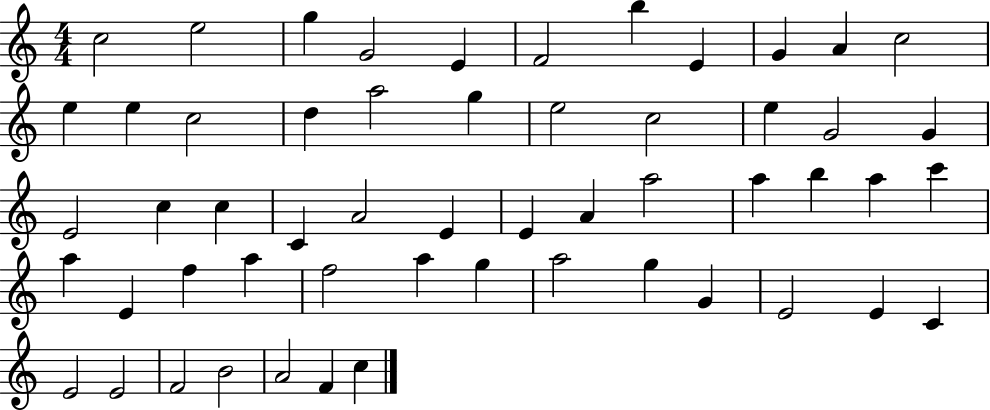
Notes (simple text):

C5/h E5/h G5/q G4/h E4/q F4/h B5/q E4/q G4/q A4/q C5/h E5/q E5/q C5/h D5/q A5/h G5/q E5/h C5/h E5/q G4/h G4/q E4/h C5/q C5/q C4/q A4/h E4/q E4/q A4/q A5/h A5/q B5/q A5/q C6/q A5/q E4/q F5/q A5/q F5/h A5/q G5/q A5/h G5/q G4/q E4/h E4/q C4/q E4/h E4/h F4/h B4/h A4/h F4/q C5/q